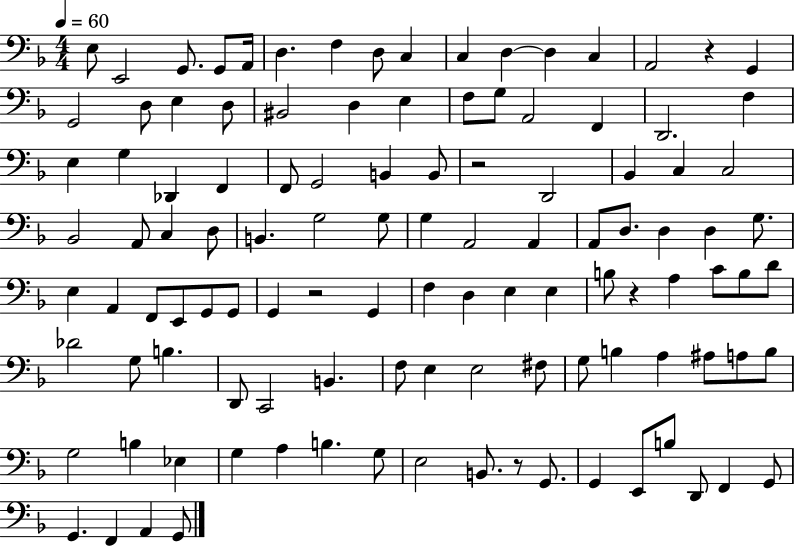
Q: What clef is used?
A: bass